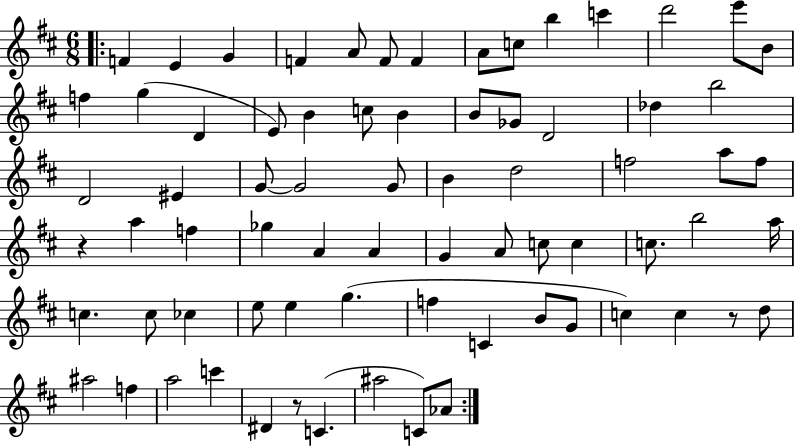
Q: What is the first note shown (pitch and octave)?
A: F4